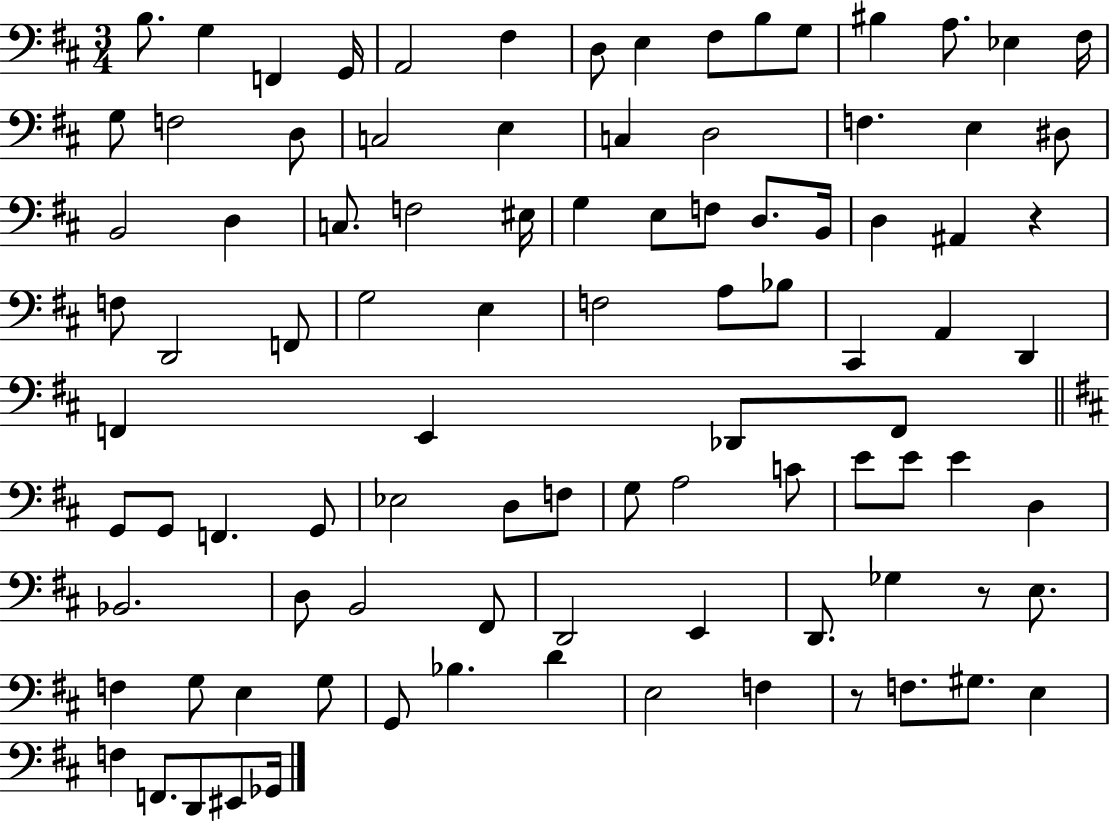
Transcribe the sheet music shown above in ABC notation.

X:1
T:
M:3/4
L:1/8
K:D clef=bass
B,3/2 G,2 =F,,2 G,,/2 | A,,4 F,2 | D, E,2 F, B, G, | ^B,2 A,3/2 _E,2 F,/2 |
G, =F,4 D, | =C,4 E,2 | =C,2 D,4 | =F,3 E,2 ^D, |
B,,4 D,2 | =C,3/2 =F,4 ^E,/2 | G,2 E, =F, D,3/2 B,,/2 | D,2 ^A,,2 z2 |
=F, D,,4 =F,, | G,4 E,2 | =F,4 A, _B, | C,,2 A,,2 D,,2 |
=F,,2 E,,2 _D,, =F,, ||
K:D clef=bass
G,, G,, =F,,3 G,, | _E,4 D, =F, | G, A,4 =C | E E E2 D,2 |
_B,,6 | D, B,,4 F,, | D,,4 E,,2 | D,,3/2 _G,2 z E,3/2 |
=F,2 G, E,2 G, | G,, _B,3 D2 | E,4 =F,2 | z =F,3/2 ^G,3/2 E,2 |
=F,2 =F,,3/2 D,, ^E,, _G,,/2 |]